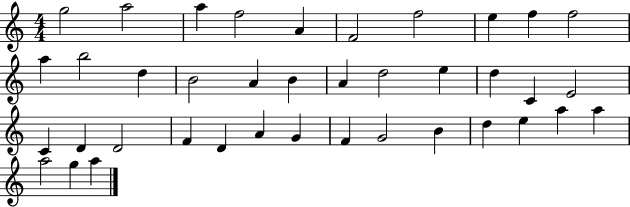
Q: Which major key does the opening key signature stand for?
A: C major